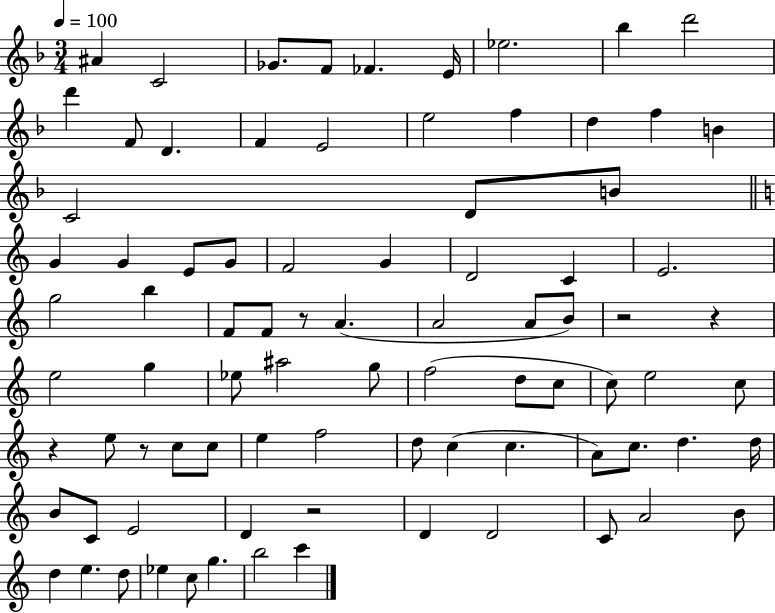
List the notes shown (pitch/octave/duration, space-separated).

A#4/q C4/h Gb4/e. F4/e Fb4/q. E4/s Eb5/h. Bb5/q D6/h D6/q F4/e D4/q. F4/q E4/h E5/h F5/q D5/q F5/q B4/q C4/h D4/e B4/e G4/q G4/q E4/e G4/e F4/h G4/q D4/h C4/q E4/h. G5/h B5/q F4/e F4/e R/e A4/q. A4/h A4/e B4/e R/h R/q E5/h G5/q Eb5/e A#5/h G5/e F5/h D5/e C5/e C5/e E5/h C5/e R/q E5/e R/e C5/e C5/e E5/q F5/h D5/e C5/q C5/q. A4/e C5/e. D5/q. D5/s B4/e C4/e E4/h D4/q R/h D4/q D4/h C4/e A4/h B4/e D5/q E5/q. D5/e Eb5/q C5/e G5/q. B5/h C6/q